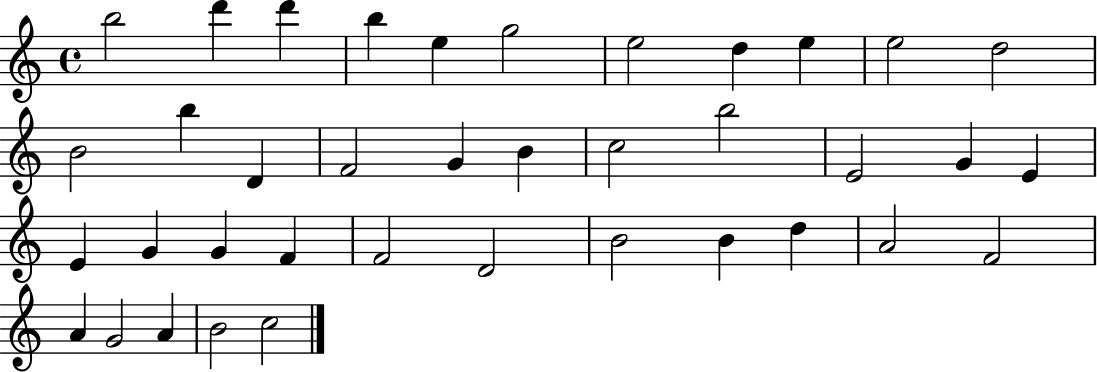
X:1
T:
M:C
L:1/8
K:C
b4 d'2 d'2 | b2 e2 g4 | e4 d2 e2 | e4 d4 |
B4 b2 D2 | F4 G2 B2 | c4 b4 | E4 G2 E2 |
E2 G2 G2 F2 | F4 D4 | B4 B2 d2 | A4 F4 |
A2 G4 A2 | B4 c4 |]